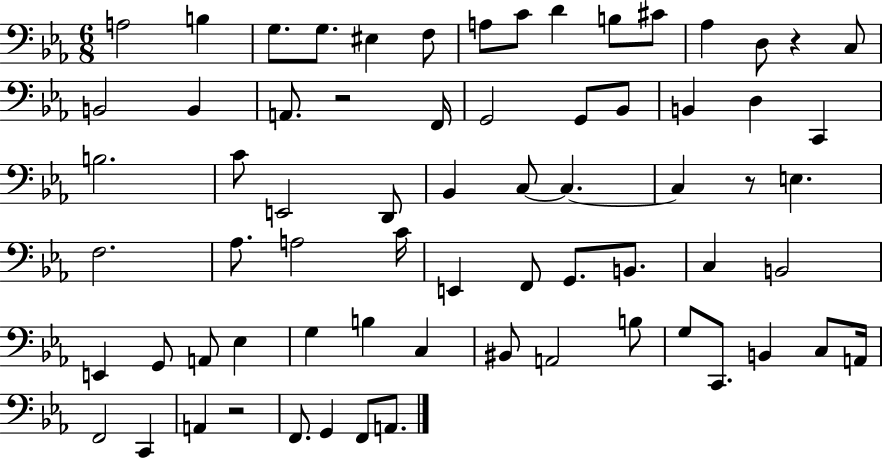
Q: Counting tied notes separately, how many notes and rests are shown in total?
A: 69